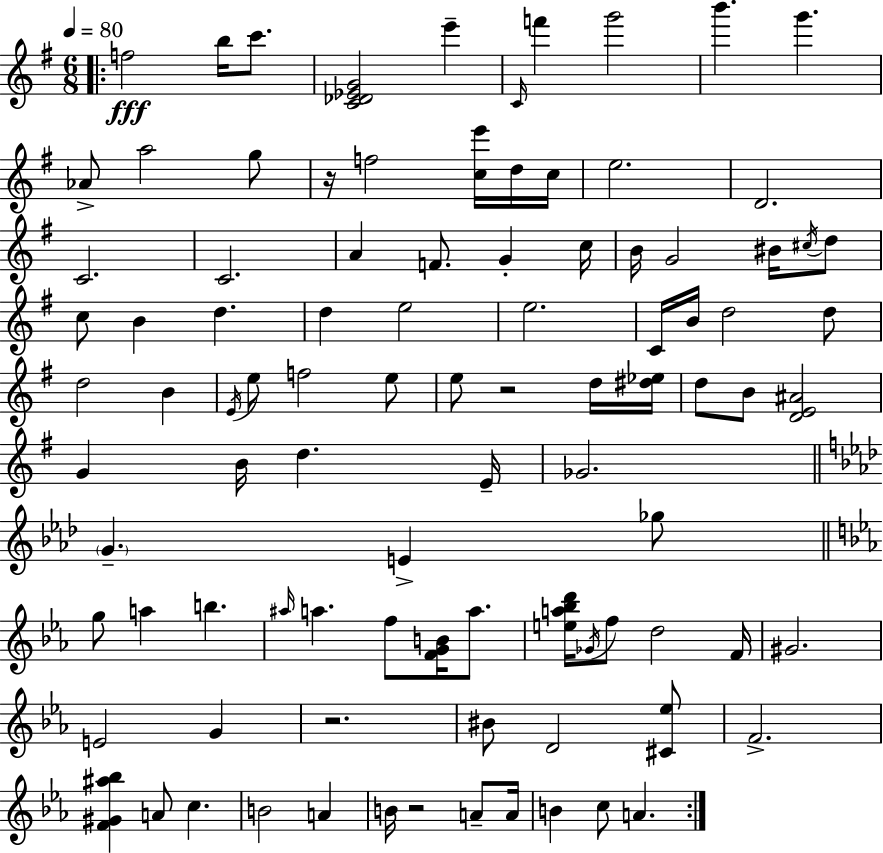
X:1
T:
M:6/8
L:1/8
Q:1/4=80
K:G
|: !fff!=f4 b/2 c'3/2 | [C_D_EG]4 !tenuto!=e'2 | {C/2} =f'2 g'4 | b'3 g'3 |
!accent!_A =a4 g | z/2 =f4 [ce']/2 d/2 c/2 | e6 | D6 |
C6 | C6 | A2 =F3/2 .G2 c/2 | B/2 G4 ^B/2 {/^c/2} d |
c B2 d3 | d2 e4 | e6 | C/2 B/2 d4 d |
d4 B2 | {/E/2} e =f4 e | e z4 d/2 [^d_e]/2 | d B [DE^A]4 |
G2 B/2 d3 !tenuto!E/2 | _G6 ||
K:Ab
!tenuto!G3 !accent!=E2 _g ||
K:Cm
g =a2 =b3 | {^a/2} =a3 f [FG=B]/2 =a3/2 | [=e=abd']/2 {/_G/2} f d4 F/2 | ^G6 |
=E4 G2 | z6 | ^B D4 [^Ce] | !accent!F6 |
[F^G^ab]2 =A c3 | =B4 =A2 | =B/2 z4 !tenuto!=A =A/2 | =B2 c =A3 :|